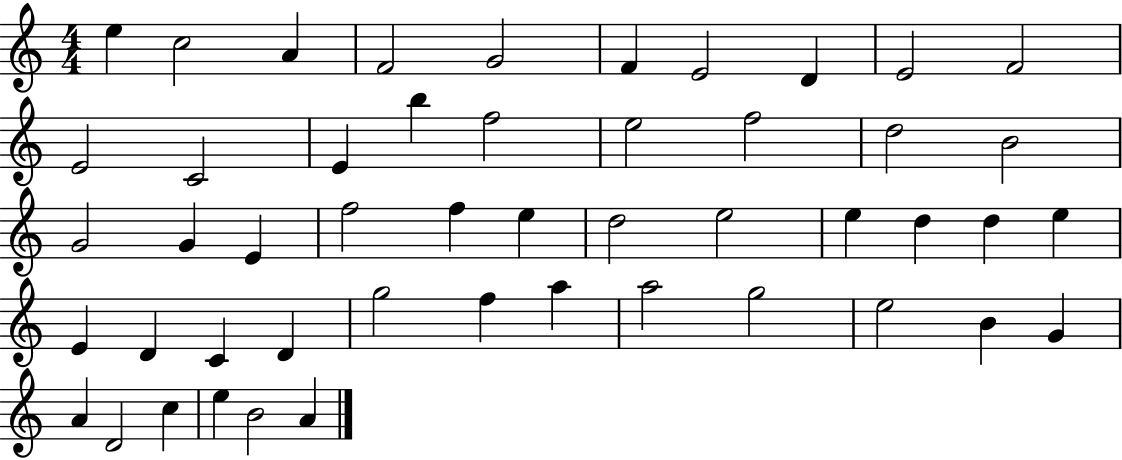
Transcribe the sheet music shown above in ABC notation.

X:1
T:
M:4/4
L:1/8
K:C
e2 c4 A2 | F4 G4 | F2 E4 D2 | E4 F4 |
E4 C4 | E2 b2 f4 | e4 f4 | d4 B4 |
G4 G2 E2 | f4 f2 e2 | d4 e4 | e2 d2 d2 e2 |
E2 D2 C2 D2 | g4 f2 a2 | a4 g4 | e4 B2 G2 |
A2 D4 c2 | e2 B4 A2 |]